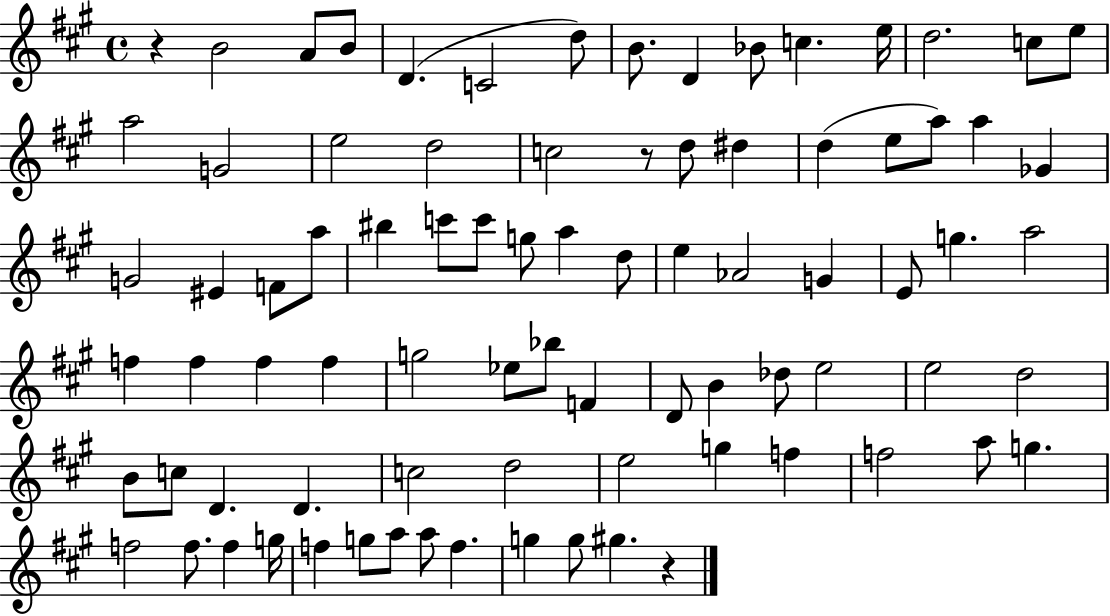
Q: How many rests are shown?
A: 3